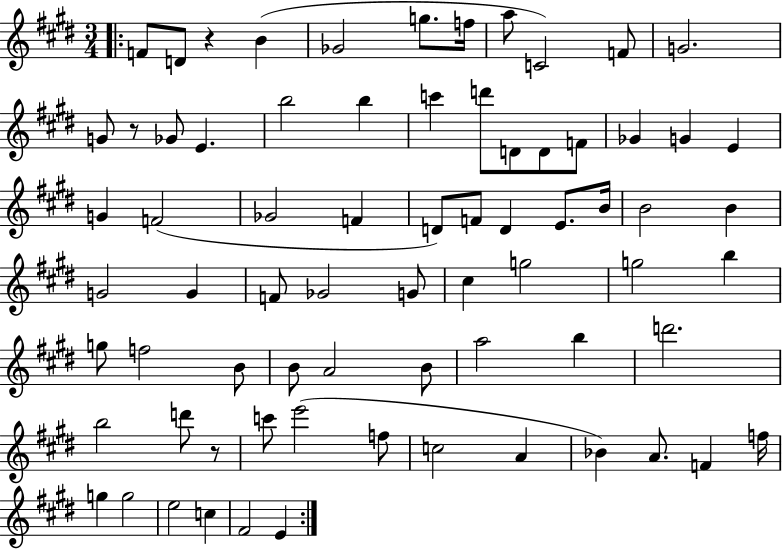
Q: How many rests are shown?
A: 3